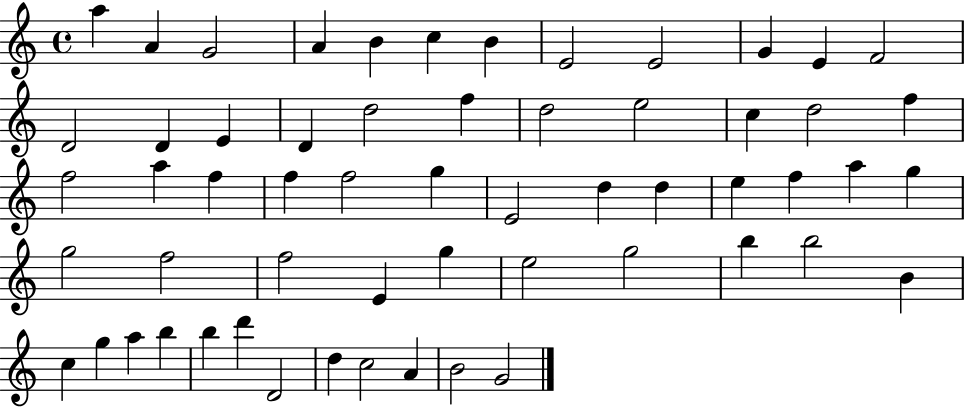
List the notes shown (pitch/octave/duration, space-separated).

A5/q A4/q G4/h A4/q B4/q C5/q B4/q E4/h E4/h G4/q E4/q F4/h D4/h D4/q E4/q D4/q D5/h F5/q D5/h E5/h C5/q D5/h F5/q F5/h A5/q F5/q F5/q F5/h G5/q E4/h D5/q D5/q E5/q F5/q A5/q G5/q G5/h F5/h F5/h E4/q G5/q E5/h G5/h B5/q B5/h B4/q C5/q G5/q A5/q B5/q B5/q D6/q D4/h D5/q C5/h A4/q B4/h G4/h